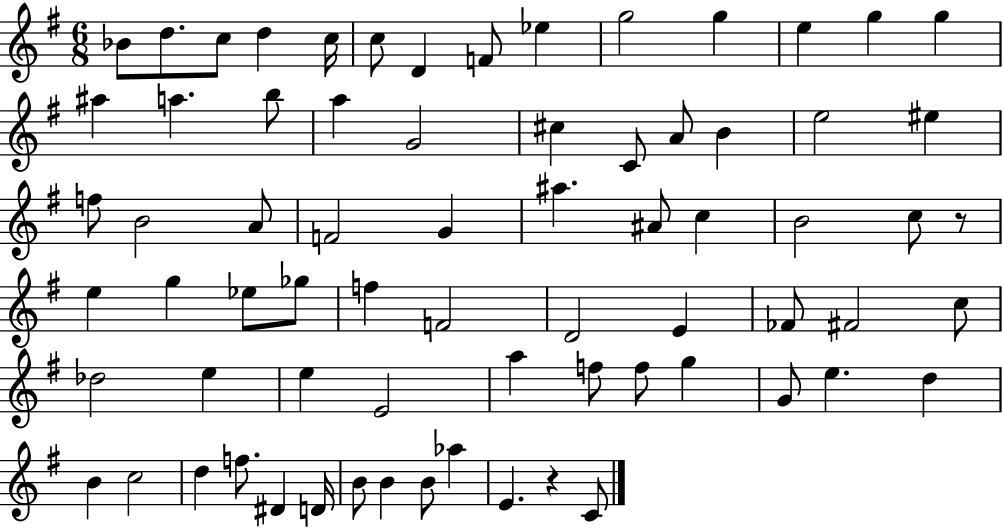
X:1
T:
M:6/8
L:1/8
K:G
_B d3/2 c d2 c/2 | c D2 =F _e2 | g4 g2 | e2 g2 g2 |
^a2 =a3 b | a2 G4 | ^c2 =C A B2 | e4 ^e2 |
=f B4 A | =F4 G2 | ^a3 ^A c2 | B4 c z |
e2 g2 _e _g | =f2 =F4 | D4 E2 | _F ^F4 c |
_d4 e2 | e2 E4 | a2 =f =f g2 | G e3 d2 |
B2 c4 | d2 =f3/2 ^D2 =D/2 | B B2 B _a2 | E3 z2 C |]